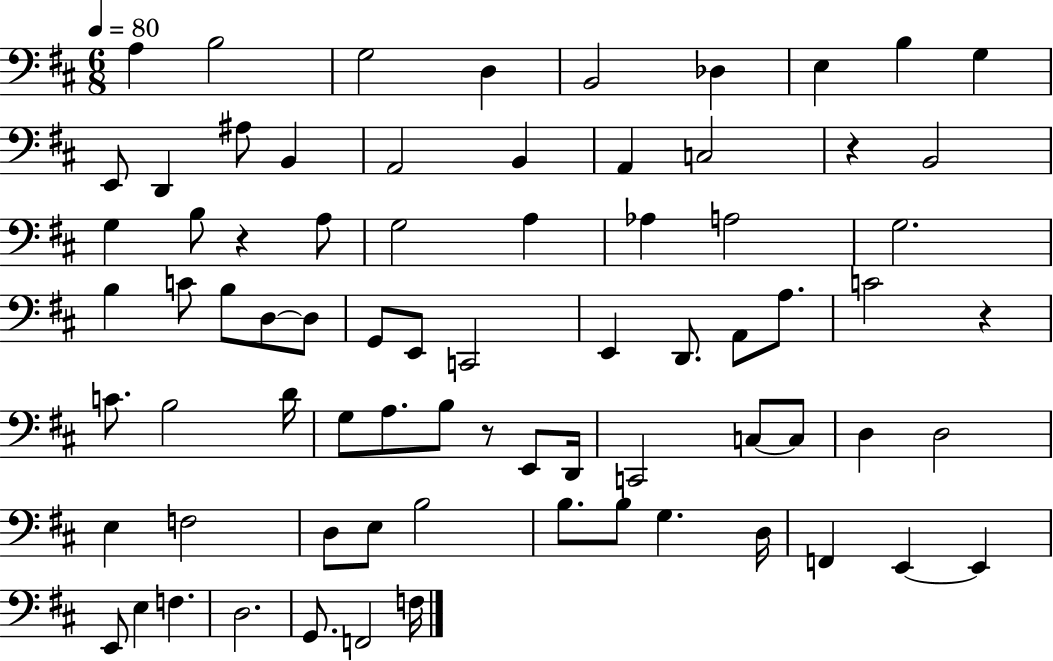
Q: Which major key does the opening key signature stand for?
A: D major